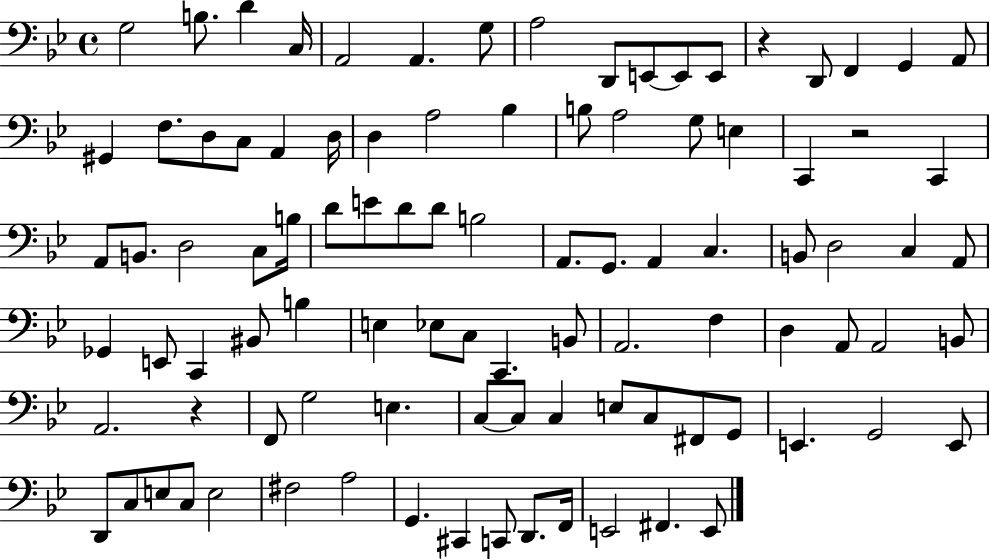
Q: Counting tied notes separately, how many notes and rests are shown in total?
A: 97